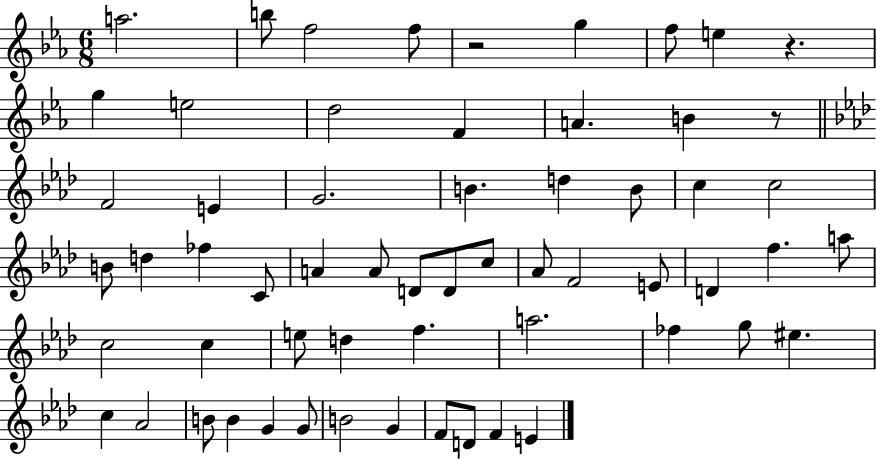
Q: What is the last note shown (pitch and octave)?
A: E4